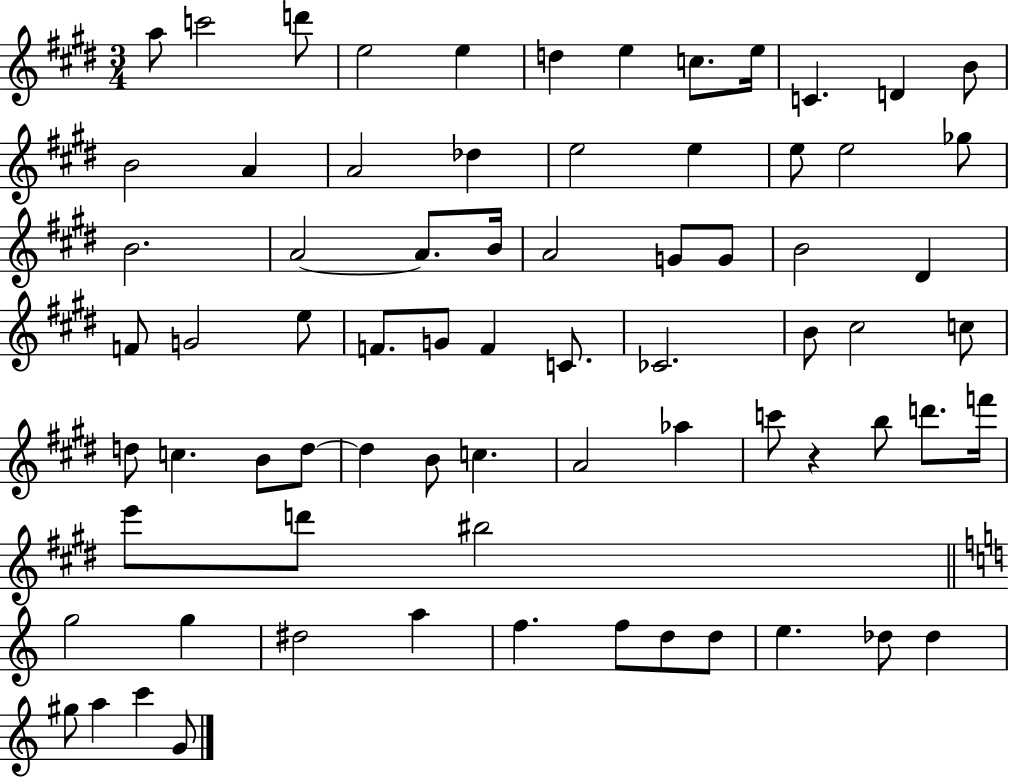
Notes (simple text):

A5/e C6/h D6/e E5/h E5/q D5/q E5/q C5/e. E5/s C4/q. D4/q B4/e B4/h A4/q A4/h Db5/q E5/h E5/q E5/e E5/h Gb5/e B4/h. A4/h A4/e. B4/s A4/h G4/e G4/e B4/h D#4/q F4/e G4/h E5/e F4/e. G4/e F4/q C4/e. Cb4/h. B4/e C#5/h C5/e D5/e C5/q. B4/e D5/e D5/q B4/e C5/q. A4/h Ab5/q C6/e R/q B5/e D6/e. F6/s E6/e D6/e B#5/h G5/h G5/q D#5/h A5/q F5/q. F5/e D5/e D5/e E5/q. Db5/e Db5/q G#5/e A5/q C6/q G4/e